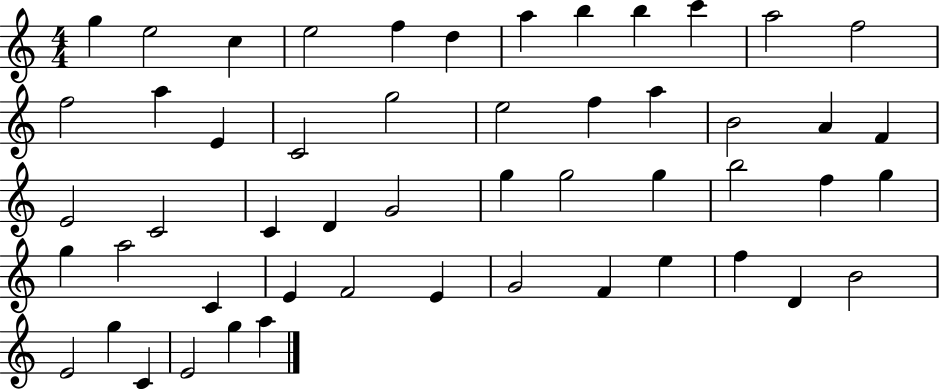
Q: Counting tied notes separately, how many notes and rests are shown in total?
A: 52